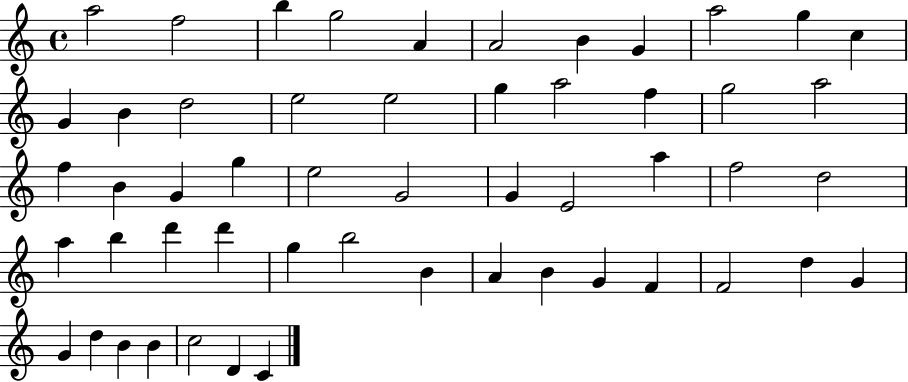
A5/h F5/h B5/q G5/h A4/q A4/h B4/q G4/q A5/h G5/q C5/q G4/q B4/q D5/h E5/h E5/h G5/q A5/h F5/q G5/h A5/h F5/q B4/q G4/q G5/q E5/h G4/h G4/q E4/h A5/q F5/h D5/h A5/q B5/q D6/q D6/q G5/q B5/h B4/q A4/q B4/q G4/q F4/q F4/h D5/q G4/q G4/q D5/q B4/q B4/q C5/h D4/q C4/q